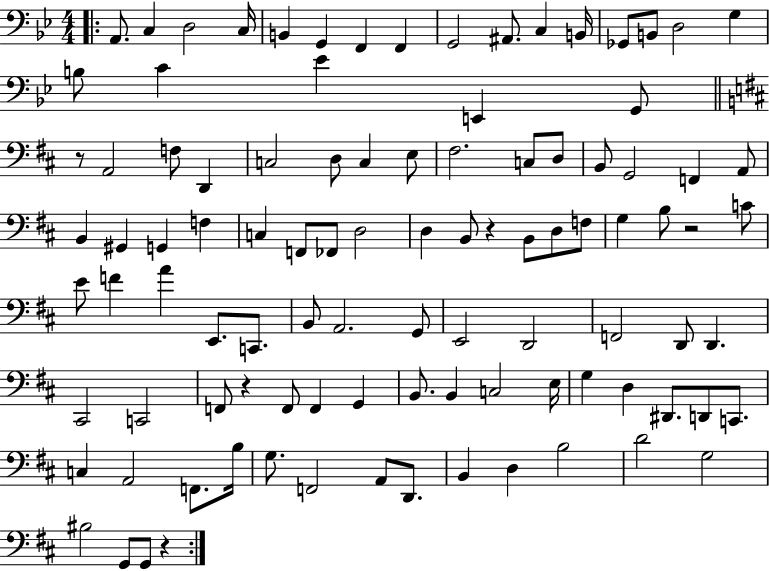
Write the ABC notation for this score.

X:1
T:
M:4/4
L:1/8
K:Bb clef=bass
|: A,,3/2 C,2 D,4 C,/2 | =B,,2 G,,2 F,,2 F,,2 | G,,4 ^A,,3/2 C,2 =B,,/2 | _G,, =B,, D,4 =G,2 |
=B, C2 E2 =E,,2 G,, ||
K:D clef=bass
z A,,4 =F, D,,2 | =C,4 D, =C,2 E, | F,6 =C, D, | B,, G,,4 =F,,2 A,, |
B,,2 ^G,,2 =G,,2 =F,2 | =C,2 =F,, _F,, D,4 | D,2 B,, z2 B,, D, =F, | G,2 B, z4 =C |
E =F2 A2 E,,3/2 =C,,3/2 | B,, A,,6 G,, | E,,4 D,,4 | =F,,4 D,, D,,3 |
C,,4 =C,,4 | =F,, z2 =F,, =F,,2 G,,2 | B,,3/2 B,,2 =C,4 E,/2 | G,2 D,2 ^D,,3/2 =D,, =C,,3/2 |
=C,2 A,,4 =F,,3/2 B,/2 | G,3/2 =F,,4 A,, D,,3/2 | B,,2 D,2 B,4 | D4 G,4 |
^B,4 G,, G,, z2 :|